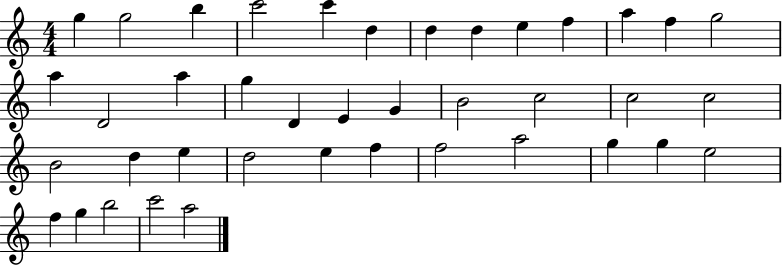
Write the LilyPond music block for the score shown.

{
  \clef treble
  \numericTimeSignature
  \time 4/4
  \key c \major
  g''4 g''2 b''4 | c'''2 c'''4 d''4 | d''4 d''4 e''4 f''4 | a''4 f''4 g''2 | \break a''4 d'2 a''4 | g''4 d'4 e'4 g'4 | b'2 c''2 | c''2 c''2 | \break b'2 d''4 e''4 | d''2 e''4 f''4 | f''2 a''2 | g''4 g''4 e''2 | \break f''4 g''4 b''2 | c'''2 a''2 | \bar "|."
}